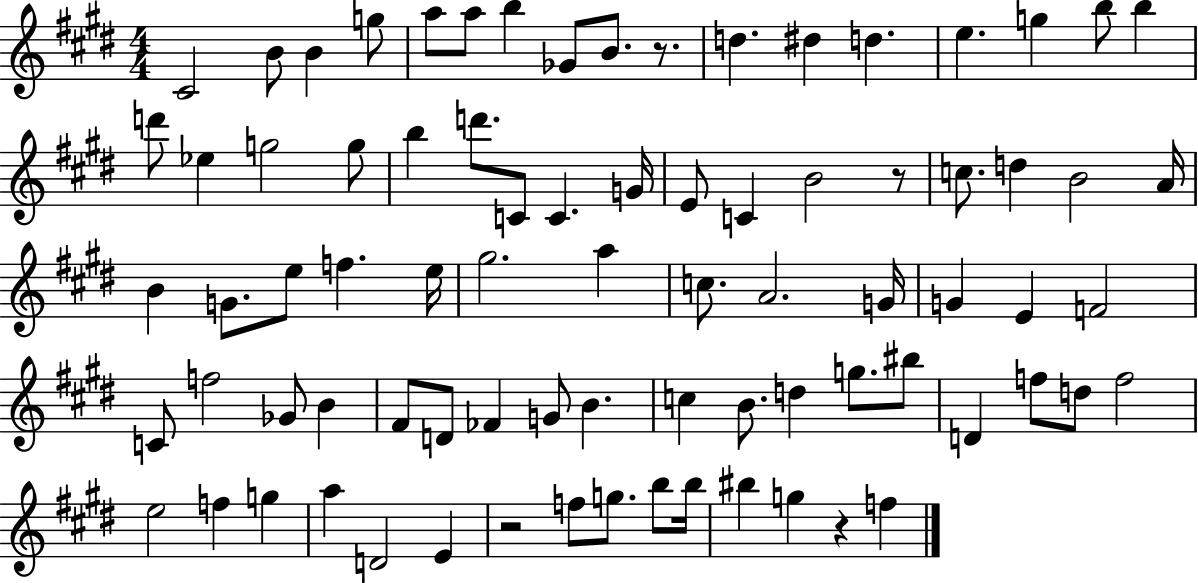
C#4/h B4/e B4/q G5/e A5/e A5/e B5/q Gb4/e B4/e. R/e. D5/q. D#5/q D5/q. E5/q. G5/q B5/e B5/q D6/e Eb5/q G5/h G5/e B5/q D6/e. C4/e C4/q. G4/s E4/e C4/q B4/h R/e C5/e. D5/q B4/h A4/s B4/q G4/e. E5/e F5/q. E5/s G#5/h. A5/q C5/e. A4/h. G4/s G4/q E4/q F4/h C4/e F5/h Gb4/e B4/q F#4/e D4/e Fb4/q G4/e B4/q. C5/q B4/e. D5/q G5/e. B#5/e D4/q F5/e D5/e F5/h E5/h F5/q G5/q A5/q D4/h E4/q R/h F5/e G5/e. B5/e B5/s B#5/q G5/q R/q F5/q